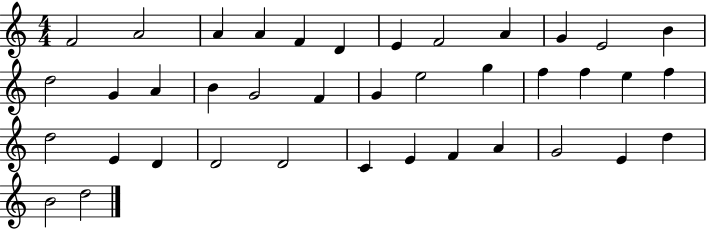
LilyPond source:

{
  \clef treble
  \numericTimeSignature
  \time 4/4
  \key c \major
  f'2 a'2 | a'4 a'4 f'4 d'4 | e'4 f'2 a'4 | g'4 e'2 b'4 | \break d''2 g'4 a'4 | b'4 g'2 f'4 | g'4 e''2 g''4 | f''4 f''4 e''4 f''4 | \break d''2 e'4 d'4 | d'2 d'2 | c'4 e'4 f'4 a'4 | g'2 e'4 d''4 | \break b'2 d''2 | \bar "|."
}